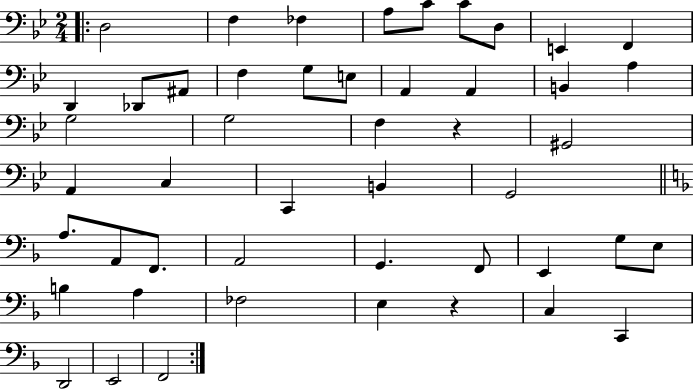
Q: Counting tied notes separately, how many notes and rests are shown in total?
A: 48